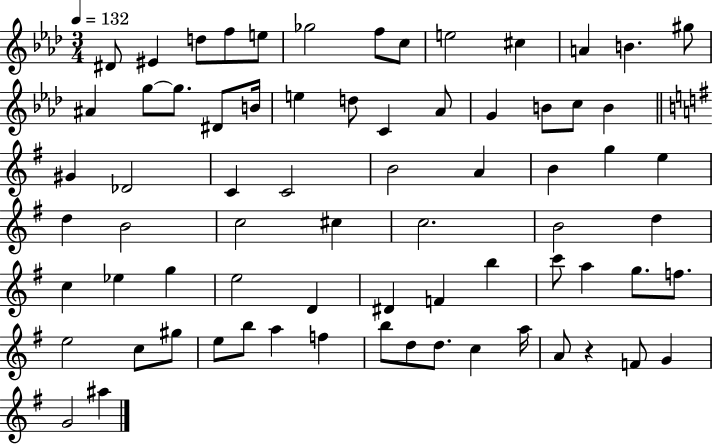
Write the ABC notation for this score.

X:1
T:
M:3/4
L:1/8
Q:1/4=132
K:Ab
^D ^E2 =d f =e | _g4 f c | =e4 ^c2 | =A2 =B3 ^g |
^A2 g- g3/2 ^D =B/2 | =e2 =d C2 A | G2 =B c =B2 ||
K:Em
^G2 _D4 | C2 C4 | B4 A2 | B2 g2 e2 |
d2 B4 | c4 ^c2 | c6 | B4 d2 |
c2 _e2 g2 | e4 D2 | ^D2 =F2 b2 | c' a2 g3/2 =f3/2 |
e4 c ^g | e b a2 =f2 | b d d3/2 c2 a/2 | A z2 =F G2 |
G4 ^a2 |]